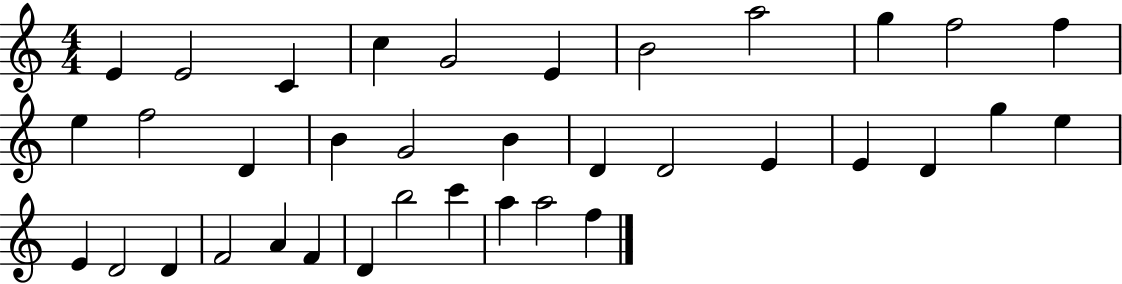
X:1
T:
M:4/4
L:1/8
K:C
E2 E4 C2 | c2 G4 E2 | B4 a4 | g2 f4 f2 |
e2 f4 D2 | B2 G4 B2 | D2 D4 E2 | E2 D2 g2 e2 |
E2 D4 D2 | F4 A2 F2 | D2 b4 c'2 | a2 a4 f2 |]